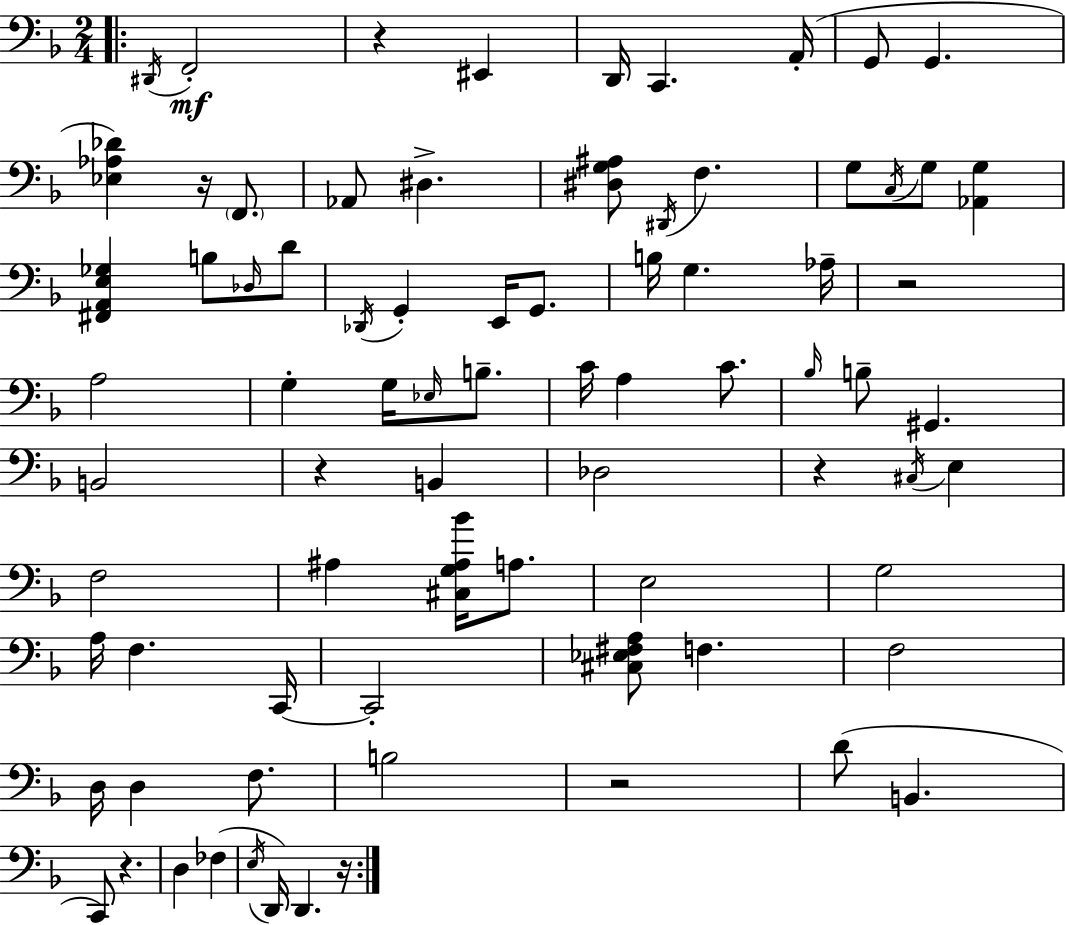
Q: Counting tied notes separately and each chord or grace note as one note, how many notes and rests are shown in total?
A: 79